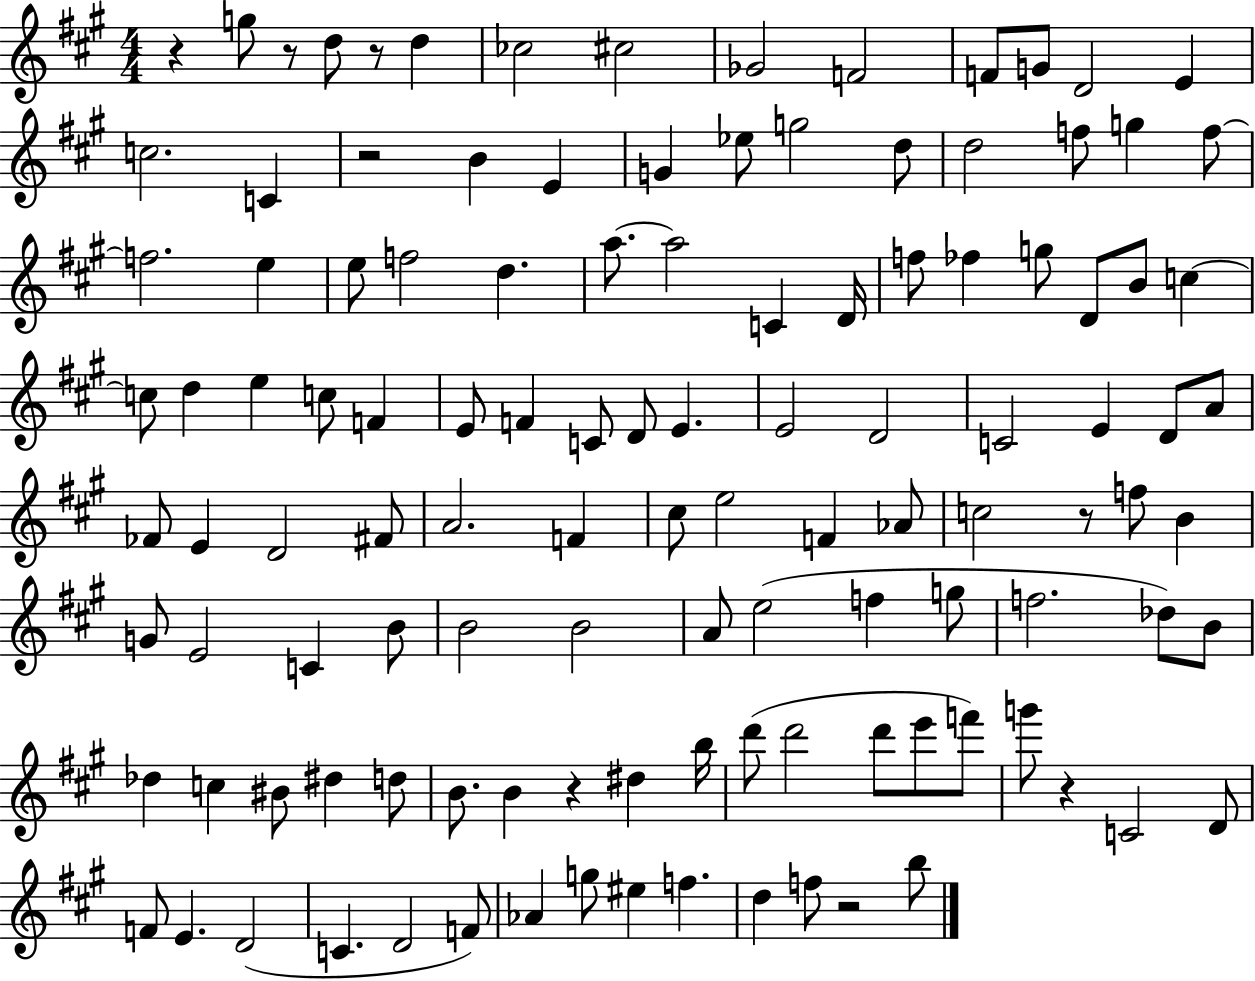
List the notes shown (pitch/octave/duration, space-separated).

R/q G5/e R/e D5/e R/e D5/q Cb5/h C#5/h Gb4/h F4/h F4/e G4/e D4/h E4/q C5/h. C4/q R/h B4/q E4/q G4/q Eb5/e G5/h D5/e D5/h F5/e G5/q F5/e F5/h. E5/q E5/e F5/h D5/q. A5/e. A5/h C4/q D4/s F5/e Fb5/q G5/e D4/e B4/e C5/q C5/e D5/q E5/q C5/e F4/q E4/e F4/q C4/e D4/e E4/q. E4/h D4/h C4/h E4/q D4/e A4/e Fb4/e E4/q D4/h F#4/e A4/h. F4/q C#5/e E5/h F4/q Ab4/e C5/h R/e F5/e B4/q G4/e E4/h C4/q B4/e B4/h B4/h A4/e E5/h F5/q G5/e F5/h. Db5/e B4/e Db5/q C5/q B#4/e D#5/q D5/e B4/e. B4/q R/q D#5/q B5/s D6/e D6/h D6/e E6/e F6/e G6/e R/q C4/h D4/e F4/e E4/q. D4/h C4/q. D4/h F4/e Ab4/q G5/e E#5/q F5/q. D5/q F5/e R/h B5/e